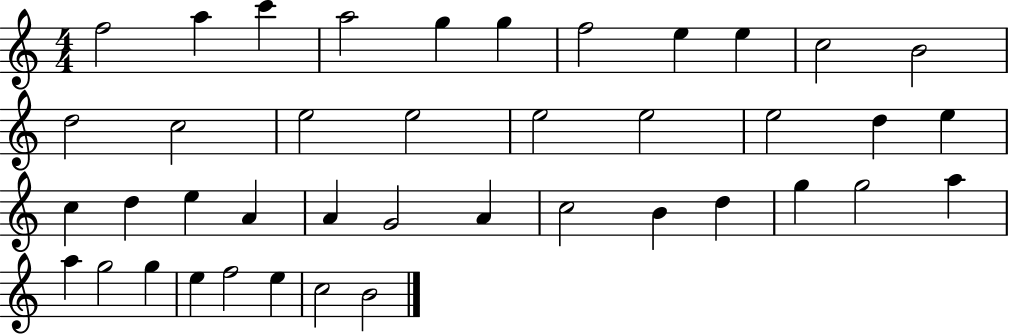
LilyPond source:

{
  \clef treble
  \numericTimeSignature
  \time 4/4
  \key c \major
  f''2 a''4 c'''4 | a''2 g''4 g''4 | f''2 e''4 e''4 | c''2 b'2 | \break d''2 c''2 | e''2 e''2 | e''2 e''2 | e''2 d''4 e''4 | \break c''4 d''4 e''4 a'4 | a'4 g'2 a'4 | c''2 b'4 d''4 | g''4 g''2 a''4 | \break a''4 g''2 g''4 | e''4 f''2 e''4 | c''2 b'2 | \bar "|."
}